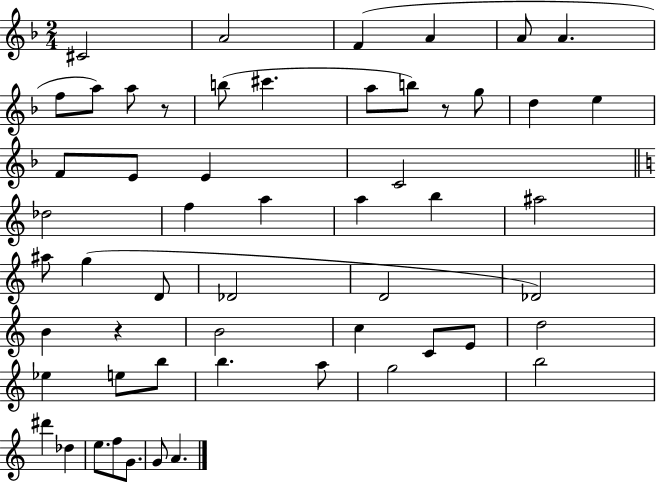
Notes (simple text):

C#4/h A4/h F4/q A4/q A4/e A4/q. F5/e A5/e A5/e R/e B5/e C#6/q. A5/e B5/e R/e G5/e D5/q E5/q F4/e E4/e E4/q C4/h Db5/h F5/q A5/q A5/q B5/q A#5/h A#5/e G5/q D4/e Db4/h D4/h Db4/h B4/q R/q B4/h C5/q C4/e E4/e D5/h Eb5/q E5/e B5/e B5/q. A5/e G5/h B5/h D#6/q Db5/q E5/e. F5/e G4/e. G4/e A4/q.